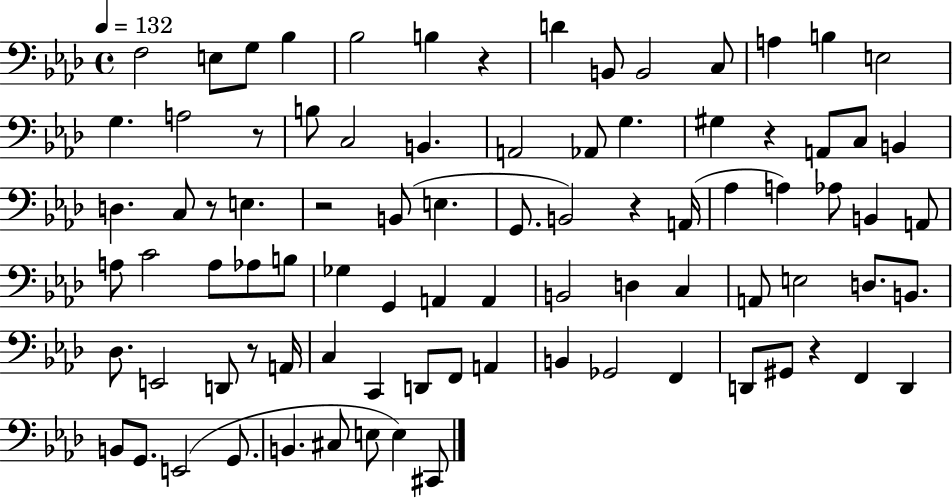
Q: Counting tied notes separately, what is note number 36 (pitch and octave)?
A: Ab3